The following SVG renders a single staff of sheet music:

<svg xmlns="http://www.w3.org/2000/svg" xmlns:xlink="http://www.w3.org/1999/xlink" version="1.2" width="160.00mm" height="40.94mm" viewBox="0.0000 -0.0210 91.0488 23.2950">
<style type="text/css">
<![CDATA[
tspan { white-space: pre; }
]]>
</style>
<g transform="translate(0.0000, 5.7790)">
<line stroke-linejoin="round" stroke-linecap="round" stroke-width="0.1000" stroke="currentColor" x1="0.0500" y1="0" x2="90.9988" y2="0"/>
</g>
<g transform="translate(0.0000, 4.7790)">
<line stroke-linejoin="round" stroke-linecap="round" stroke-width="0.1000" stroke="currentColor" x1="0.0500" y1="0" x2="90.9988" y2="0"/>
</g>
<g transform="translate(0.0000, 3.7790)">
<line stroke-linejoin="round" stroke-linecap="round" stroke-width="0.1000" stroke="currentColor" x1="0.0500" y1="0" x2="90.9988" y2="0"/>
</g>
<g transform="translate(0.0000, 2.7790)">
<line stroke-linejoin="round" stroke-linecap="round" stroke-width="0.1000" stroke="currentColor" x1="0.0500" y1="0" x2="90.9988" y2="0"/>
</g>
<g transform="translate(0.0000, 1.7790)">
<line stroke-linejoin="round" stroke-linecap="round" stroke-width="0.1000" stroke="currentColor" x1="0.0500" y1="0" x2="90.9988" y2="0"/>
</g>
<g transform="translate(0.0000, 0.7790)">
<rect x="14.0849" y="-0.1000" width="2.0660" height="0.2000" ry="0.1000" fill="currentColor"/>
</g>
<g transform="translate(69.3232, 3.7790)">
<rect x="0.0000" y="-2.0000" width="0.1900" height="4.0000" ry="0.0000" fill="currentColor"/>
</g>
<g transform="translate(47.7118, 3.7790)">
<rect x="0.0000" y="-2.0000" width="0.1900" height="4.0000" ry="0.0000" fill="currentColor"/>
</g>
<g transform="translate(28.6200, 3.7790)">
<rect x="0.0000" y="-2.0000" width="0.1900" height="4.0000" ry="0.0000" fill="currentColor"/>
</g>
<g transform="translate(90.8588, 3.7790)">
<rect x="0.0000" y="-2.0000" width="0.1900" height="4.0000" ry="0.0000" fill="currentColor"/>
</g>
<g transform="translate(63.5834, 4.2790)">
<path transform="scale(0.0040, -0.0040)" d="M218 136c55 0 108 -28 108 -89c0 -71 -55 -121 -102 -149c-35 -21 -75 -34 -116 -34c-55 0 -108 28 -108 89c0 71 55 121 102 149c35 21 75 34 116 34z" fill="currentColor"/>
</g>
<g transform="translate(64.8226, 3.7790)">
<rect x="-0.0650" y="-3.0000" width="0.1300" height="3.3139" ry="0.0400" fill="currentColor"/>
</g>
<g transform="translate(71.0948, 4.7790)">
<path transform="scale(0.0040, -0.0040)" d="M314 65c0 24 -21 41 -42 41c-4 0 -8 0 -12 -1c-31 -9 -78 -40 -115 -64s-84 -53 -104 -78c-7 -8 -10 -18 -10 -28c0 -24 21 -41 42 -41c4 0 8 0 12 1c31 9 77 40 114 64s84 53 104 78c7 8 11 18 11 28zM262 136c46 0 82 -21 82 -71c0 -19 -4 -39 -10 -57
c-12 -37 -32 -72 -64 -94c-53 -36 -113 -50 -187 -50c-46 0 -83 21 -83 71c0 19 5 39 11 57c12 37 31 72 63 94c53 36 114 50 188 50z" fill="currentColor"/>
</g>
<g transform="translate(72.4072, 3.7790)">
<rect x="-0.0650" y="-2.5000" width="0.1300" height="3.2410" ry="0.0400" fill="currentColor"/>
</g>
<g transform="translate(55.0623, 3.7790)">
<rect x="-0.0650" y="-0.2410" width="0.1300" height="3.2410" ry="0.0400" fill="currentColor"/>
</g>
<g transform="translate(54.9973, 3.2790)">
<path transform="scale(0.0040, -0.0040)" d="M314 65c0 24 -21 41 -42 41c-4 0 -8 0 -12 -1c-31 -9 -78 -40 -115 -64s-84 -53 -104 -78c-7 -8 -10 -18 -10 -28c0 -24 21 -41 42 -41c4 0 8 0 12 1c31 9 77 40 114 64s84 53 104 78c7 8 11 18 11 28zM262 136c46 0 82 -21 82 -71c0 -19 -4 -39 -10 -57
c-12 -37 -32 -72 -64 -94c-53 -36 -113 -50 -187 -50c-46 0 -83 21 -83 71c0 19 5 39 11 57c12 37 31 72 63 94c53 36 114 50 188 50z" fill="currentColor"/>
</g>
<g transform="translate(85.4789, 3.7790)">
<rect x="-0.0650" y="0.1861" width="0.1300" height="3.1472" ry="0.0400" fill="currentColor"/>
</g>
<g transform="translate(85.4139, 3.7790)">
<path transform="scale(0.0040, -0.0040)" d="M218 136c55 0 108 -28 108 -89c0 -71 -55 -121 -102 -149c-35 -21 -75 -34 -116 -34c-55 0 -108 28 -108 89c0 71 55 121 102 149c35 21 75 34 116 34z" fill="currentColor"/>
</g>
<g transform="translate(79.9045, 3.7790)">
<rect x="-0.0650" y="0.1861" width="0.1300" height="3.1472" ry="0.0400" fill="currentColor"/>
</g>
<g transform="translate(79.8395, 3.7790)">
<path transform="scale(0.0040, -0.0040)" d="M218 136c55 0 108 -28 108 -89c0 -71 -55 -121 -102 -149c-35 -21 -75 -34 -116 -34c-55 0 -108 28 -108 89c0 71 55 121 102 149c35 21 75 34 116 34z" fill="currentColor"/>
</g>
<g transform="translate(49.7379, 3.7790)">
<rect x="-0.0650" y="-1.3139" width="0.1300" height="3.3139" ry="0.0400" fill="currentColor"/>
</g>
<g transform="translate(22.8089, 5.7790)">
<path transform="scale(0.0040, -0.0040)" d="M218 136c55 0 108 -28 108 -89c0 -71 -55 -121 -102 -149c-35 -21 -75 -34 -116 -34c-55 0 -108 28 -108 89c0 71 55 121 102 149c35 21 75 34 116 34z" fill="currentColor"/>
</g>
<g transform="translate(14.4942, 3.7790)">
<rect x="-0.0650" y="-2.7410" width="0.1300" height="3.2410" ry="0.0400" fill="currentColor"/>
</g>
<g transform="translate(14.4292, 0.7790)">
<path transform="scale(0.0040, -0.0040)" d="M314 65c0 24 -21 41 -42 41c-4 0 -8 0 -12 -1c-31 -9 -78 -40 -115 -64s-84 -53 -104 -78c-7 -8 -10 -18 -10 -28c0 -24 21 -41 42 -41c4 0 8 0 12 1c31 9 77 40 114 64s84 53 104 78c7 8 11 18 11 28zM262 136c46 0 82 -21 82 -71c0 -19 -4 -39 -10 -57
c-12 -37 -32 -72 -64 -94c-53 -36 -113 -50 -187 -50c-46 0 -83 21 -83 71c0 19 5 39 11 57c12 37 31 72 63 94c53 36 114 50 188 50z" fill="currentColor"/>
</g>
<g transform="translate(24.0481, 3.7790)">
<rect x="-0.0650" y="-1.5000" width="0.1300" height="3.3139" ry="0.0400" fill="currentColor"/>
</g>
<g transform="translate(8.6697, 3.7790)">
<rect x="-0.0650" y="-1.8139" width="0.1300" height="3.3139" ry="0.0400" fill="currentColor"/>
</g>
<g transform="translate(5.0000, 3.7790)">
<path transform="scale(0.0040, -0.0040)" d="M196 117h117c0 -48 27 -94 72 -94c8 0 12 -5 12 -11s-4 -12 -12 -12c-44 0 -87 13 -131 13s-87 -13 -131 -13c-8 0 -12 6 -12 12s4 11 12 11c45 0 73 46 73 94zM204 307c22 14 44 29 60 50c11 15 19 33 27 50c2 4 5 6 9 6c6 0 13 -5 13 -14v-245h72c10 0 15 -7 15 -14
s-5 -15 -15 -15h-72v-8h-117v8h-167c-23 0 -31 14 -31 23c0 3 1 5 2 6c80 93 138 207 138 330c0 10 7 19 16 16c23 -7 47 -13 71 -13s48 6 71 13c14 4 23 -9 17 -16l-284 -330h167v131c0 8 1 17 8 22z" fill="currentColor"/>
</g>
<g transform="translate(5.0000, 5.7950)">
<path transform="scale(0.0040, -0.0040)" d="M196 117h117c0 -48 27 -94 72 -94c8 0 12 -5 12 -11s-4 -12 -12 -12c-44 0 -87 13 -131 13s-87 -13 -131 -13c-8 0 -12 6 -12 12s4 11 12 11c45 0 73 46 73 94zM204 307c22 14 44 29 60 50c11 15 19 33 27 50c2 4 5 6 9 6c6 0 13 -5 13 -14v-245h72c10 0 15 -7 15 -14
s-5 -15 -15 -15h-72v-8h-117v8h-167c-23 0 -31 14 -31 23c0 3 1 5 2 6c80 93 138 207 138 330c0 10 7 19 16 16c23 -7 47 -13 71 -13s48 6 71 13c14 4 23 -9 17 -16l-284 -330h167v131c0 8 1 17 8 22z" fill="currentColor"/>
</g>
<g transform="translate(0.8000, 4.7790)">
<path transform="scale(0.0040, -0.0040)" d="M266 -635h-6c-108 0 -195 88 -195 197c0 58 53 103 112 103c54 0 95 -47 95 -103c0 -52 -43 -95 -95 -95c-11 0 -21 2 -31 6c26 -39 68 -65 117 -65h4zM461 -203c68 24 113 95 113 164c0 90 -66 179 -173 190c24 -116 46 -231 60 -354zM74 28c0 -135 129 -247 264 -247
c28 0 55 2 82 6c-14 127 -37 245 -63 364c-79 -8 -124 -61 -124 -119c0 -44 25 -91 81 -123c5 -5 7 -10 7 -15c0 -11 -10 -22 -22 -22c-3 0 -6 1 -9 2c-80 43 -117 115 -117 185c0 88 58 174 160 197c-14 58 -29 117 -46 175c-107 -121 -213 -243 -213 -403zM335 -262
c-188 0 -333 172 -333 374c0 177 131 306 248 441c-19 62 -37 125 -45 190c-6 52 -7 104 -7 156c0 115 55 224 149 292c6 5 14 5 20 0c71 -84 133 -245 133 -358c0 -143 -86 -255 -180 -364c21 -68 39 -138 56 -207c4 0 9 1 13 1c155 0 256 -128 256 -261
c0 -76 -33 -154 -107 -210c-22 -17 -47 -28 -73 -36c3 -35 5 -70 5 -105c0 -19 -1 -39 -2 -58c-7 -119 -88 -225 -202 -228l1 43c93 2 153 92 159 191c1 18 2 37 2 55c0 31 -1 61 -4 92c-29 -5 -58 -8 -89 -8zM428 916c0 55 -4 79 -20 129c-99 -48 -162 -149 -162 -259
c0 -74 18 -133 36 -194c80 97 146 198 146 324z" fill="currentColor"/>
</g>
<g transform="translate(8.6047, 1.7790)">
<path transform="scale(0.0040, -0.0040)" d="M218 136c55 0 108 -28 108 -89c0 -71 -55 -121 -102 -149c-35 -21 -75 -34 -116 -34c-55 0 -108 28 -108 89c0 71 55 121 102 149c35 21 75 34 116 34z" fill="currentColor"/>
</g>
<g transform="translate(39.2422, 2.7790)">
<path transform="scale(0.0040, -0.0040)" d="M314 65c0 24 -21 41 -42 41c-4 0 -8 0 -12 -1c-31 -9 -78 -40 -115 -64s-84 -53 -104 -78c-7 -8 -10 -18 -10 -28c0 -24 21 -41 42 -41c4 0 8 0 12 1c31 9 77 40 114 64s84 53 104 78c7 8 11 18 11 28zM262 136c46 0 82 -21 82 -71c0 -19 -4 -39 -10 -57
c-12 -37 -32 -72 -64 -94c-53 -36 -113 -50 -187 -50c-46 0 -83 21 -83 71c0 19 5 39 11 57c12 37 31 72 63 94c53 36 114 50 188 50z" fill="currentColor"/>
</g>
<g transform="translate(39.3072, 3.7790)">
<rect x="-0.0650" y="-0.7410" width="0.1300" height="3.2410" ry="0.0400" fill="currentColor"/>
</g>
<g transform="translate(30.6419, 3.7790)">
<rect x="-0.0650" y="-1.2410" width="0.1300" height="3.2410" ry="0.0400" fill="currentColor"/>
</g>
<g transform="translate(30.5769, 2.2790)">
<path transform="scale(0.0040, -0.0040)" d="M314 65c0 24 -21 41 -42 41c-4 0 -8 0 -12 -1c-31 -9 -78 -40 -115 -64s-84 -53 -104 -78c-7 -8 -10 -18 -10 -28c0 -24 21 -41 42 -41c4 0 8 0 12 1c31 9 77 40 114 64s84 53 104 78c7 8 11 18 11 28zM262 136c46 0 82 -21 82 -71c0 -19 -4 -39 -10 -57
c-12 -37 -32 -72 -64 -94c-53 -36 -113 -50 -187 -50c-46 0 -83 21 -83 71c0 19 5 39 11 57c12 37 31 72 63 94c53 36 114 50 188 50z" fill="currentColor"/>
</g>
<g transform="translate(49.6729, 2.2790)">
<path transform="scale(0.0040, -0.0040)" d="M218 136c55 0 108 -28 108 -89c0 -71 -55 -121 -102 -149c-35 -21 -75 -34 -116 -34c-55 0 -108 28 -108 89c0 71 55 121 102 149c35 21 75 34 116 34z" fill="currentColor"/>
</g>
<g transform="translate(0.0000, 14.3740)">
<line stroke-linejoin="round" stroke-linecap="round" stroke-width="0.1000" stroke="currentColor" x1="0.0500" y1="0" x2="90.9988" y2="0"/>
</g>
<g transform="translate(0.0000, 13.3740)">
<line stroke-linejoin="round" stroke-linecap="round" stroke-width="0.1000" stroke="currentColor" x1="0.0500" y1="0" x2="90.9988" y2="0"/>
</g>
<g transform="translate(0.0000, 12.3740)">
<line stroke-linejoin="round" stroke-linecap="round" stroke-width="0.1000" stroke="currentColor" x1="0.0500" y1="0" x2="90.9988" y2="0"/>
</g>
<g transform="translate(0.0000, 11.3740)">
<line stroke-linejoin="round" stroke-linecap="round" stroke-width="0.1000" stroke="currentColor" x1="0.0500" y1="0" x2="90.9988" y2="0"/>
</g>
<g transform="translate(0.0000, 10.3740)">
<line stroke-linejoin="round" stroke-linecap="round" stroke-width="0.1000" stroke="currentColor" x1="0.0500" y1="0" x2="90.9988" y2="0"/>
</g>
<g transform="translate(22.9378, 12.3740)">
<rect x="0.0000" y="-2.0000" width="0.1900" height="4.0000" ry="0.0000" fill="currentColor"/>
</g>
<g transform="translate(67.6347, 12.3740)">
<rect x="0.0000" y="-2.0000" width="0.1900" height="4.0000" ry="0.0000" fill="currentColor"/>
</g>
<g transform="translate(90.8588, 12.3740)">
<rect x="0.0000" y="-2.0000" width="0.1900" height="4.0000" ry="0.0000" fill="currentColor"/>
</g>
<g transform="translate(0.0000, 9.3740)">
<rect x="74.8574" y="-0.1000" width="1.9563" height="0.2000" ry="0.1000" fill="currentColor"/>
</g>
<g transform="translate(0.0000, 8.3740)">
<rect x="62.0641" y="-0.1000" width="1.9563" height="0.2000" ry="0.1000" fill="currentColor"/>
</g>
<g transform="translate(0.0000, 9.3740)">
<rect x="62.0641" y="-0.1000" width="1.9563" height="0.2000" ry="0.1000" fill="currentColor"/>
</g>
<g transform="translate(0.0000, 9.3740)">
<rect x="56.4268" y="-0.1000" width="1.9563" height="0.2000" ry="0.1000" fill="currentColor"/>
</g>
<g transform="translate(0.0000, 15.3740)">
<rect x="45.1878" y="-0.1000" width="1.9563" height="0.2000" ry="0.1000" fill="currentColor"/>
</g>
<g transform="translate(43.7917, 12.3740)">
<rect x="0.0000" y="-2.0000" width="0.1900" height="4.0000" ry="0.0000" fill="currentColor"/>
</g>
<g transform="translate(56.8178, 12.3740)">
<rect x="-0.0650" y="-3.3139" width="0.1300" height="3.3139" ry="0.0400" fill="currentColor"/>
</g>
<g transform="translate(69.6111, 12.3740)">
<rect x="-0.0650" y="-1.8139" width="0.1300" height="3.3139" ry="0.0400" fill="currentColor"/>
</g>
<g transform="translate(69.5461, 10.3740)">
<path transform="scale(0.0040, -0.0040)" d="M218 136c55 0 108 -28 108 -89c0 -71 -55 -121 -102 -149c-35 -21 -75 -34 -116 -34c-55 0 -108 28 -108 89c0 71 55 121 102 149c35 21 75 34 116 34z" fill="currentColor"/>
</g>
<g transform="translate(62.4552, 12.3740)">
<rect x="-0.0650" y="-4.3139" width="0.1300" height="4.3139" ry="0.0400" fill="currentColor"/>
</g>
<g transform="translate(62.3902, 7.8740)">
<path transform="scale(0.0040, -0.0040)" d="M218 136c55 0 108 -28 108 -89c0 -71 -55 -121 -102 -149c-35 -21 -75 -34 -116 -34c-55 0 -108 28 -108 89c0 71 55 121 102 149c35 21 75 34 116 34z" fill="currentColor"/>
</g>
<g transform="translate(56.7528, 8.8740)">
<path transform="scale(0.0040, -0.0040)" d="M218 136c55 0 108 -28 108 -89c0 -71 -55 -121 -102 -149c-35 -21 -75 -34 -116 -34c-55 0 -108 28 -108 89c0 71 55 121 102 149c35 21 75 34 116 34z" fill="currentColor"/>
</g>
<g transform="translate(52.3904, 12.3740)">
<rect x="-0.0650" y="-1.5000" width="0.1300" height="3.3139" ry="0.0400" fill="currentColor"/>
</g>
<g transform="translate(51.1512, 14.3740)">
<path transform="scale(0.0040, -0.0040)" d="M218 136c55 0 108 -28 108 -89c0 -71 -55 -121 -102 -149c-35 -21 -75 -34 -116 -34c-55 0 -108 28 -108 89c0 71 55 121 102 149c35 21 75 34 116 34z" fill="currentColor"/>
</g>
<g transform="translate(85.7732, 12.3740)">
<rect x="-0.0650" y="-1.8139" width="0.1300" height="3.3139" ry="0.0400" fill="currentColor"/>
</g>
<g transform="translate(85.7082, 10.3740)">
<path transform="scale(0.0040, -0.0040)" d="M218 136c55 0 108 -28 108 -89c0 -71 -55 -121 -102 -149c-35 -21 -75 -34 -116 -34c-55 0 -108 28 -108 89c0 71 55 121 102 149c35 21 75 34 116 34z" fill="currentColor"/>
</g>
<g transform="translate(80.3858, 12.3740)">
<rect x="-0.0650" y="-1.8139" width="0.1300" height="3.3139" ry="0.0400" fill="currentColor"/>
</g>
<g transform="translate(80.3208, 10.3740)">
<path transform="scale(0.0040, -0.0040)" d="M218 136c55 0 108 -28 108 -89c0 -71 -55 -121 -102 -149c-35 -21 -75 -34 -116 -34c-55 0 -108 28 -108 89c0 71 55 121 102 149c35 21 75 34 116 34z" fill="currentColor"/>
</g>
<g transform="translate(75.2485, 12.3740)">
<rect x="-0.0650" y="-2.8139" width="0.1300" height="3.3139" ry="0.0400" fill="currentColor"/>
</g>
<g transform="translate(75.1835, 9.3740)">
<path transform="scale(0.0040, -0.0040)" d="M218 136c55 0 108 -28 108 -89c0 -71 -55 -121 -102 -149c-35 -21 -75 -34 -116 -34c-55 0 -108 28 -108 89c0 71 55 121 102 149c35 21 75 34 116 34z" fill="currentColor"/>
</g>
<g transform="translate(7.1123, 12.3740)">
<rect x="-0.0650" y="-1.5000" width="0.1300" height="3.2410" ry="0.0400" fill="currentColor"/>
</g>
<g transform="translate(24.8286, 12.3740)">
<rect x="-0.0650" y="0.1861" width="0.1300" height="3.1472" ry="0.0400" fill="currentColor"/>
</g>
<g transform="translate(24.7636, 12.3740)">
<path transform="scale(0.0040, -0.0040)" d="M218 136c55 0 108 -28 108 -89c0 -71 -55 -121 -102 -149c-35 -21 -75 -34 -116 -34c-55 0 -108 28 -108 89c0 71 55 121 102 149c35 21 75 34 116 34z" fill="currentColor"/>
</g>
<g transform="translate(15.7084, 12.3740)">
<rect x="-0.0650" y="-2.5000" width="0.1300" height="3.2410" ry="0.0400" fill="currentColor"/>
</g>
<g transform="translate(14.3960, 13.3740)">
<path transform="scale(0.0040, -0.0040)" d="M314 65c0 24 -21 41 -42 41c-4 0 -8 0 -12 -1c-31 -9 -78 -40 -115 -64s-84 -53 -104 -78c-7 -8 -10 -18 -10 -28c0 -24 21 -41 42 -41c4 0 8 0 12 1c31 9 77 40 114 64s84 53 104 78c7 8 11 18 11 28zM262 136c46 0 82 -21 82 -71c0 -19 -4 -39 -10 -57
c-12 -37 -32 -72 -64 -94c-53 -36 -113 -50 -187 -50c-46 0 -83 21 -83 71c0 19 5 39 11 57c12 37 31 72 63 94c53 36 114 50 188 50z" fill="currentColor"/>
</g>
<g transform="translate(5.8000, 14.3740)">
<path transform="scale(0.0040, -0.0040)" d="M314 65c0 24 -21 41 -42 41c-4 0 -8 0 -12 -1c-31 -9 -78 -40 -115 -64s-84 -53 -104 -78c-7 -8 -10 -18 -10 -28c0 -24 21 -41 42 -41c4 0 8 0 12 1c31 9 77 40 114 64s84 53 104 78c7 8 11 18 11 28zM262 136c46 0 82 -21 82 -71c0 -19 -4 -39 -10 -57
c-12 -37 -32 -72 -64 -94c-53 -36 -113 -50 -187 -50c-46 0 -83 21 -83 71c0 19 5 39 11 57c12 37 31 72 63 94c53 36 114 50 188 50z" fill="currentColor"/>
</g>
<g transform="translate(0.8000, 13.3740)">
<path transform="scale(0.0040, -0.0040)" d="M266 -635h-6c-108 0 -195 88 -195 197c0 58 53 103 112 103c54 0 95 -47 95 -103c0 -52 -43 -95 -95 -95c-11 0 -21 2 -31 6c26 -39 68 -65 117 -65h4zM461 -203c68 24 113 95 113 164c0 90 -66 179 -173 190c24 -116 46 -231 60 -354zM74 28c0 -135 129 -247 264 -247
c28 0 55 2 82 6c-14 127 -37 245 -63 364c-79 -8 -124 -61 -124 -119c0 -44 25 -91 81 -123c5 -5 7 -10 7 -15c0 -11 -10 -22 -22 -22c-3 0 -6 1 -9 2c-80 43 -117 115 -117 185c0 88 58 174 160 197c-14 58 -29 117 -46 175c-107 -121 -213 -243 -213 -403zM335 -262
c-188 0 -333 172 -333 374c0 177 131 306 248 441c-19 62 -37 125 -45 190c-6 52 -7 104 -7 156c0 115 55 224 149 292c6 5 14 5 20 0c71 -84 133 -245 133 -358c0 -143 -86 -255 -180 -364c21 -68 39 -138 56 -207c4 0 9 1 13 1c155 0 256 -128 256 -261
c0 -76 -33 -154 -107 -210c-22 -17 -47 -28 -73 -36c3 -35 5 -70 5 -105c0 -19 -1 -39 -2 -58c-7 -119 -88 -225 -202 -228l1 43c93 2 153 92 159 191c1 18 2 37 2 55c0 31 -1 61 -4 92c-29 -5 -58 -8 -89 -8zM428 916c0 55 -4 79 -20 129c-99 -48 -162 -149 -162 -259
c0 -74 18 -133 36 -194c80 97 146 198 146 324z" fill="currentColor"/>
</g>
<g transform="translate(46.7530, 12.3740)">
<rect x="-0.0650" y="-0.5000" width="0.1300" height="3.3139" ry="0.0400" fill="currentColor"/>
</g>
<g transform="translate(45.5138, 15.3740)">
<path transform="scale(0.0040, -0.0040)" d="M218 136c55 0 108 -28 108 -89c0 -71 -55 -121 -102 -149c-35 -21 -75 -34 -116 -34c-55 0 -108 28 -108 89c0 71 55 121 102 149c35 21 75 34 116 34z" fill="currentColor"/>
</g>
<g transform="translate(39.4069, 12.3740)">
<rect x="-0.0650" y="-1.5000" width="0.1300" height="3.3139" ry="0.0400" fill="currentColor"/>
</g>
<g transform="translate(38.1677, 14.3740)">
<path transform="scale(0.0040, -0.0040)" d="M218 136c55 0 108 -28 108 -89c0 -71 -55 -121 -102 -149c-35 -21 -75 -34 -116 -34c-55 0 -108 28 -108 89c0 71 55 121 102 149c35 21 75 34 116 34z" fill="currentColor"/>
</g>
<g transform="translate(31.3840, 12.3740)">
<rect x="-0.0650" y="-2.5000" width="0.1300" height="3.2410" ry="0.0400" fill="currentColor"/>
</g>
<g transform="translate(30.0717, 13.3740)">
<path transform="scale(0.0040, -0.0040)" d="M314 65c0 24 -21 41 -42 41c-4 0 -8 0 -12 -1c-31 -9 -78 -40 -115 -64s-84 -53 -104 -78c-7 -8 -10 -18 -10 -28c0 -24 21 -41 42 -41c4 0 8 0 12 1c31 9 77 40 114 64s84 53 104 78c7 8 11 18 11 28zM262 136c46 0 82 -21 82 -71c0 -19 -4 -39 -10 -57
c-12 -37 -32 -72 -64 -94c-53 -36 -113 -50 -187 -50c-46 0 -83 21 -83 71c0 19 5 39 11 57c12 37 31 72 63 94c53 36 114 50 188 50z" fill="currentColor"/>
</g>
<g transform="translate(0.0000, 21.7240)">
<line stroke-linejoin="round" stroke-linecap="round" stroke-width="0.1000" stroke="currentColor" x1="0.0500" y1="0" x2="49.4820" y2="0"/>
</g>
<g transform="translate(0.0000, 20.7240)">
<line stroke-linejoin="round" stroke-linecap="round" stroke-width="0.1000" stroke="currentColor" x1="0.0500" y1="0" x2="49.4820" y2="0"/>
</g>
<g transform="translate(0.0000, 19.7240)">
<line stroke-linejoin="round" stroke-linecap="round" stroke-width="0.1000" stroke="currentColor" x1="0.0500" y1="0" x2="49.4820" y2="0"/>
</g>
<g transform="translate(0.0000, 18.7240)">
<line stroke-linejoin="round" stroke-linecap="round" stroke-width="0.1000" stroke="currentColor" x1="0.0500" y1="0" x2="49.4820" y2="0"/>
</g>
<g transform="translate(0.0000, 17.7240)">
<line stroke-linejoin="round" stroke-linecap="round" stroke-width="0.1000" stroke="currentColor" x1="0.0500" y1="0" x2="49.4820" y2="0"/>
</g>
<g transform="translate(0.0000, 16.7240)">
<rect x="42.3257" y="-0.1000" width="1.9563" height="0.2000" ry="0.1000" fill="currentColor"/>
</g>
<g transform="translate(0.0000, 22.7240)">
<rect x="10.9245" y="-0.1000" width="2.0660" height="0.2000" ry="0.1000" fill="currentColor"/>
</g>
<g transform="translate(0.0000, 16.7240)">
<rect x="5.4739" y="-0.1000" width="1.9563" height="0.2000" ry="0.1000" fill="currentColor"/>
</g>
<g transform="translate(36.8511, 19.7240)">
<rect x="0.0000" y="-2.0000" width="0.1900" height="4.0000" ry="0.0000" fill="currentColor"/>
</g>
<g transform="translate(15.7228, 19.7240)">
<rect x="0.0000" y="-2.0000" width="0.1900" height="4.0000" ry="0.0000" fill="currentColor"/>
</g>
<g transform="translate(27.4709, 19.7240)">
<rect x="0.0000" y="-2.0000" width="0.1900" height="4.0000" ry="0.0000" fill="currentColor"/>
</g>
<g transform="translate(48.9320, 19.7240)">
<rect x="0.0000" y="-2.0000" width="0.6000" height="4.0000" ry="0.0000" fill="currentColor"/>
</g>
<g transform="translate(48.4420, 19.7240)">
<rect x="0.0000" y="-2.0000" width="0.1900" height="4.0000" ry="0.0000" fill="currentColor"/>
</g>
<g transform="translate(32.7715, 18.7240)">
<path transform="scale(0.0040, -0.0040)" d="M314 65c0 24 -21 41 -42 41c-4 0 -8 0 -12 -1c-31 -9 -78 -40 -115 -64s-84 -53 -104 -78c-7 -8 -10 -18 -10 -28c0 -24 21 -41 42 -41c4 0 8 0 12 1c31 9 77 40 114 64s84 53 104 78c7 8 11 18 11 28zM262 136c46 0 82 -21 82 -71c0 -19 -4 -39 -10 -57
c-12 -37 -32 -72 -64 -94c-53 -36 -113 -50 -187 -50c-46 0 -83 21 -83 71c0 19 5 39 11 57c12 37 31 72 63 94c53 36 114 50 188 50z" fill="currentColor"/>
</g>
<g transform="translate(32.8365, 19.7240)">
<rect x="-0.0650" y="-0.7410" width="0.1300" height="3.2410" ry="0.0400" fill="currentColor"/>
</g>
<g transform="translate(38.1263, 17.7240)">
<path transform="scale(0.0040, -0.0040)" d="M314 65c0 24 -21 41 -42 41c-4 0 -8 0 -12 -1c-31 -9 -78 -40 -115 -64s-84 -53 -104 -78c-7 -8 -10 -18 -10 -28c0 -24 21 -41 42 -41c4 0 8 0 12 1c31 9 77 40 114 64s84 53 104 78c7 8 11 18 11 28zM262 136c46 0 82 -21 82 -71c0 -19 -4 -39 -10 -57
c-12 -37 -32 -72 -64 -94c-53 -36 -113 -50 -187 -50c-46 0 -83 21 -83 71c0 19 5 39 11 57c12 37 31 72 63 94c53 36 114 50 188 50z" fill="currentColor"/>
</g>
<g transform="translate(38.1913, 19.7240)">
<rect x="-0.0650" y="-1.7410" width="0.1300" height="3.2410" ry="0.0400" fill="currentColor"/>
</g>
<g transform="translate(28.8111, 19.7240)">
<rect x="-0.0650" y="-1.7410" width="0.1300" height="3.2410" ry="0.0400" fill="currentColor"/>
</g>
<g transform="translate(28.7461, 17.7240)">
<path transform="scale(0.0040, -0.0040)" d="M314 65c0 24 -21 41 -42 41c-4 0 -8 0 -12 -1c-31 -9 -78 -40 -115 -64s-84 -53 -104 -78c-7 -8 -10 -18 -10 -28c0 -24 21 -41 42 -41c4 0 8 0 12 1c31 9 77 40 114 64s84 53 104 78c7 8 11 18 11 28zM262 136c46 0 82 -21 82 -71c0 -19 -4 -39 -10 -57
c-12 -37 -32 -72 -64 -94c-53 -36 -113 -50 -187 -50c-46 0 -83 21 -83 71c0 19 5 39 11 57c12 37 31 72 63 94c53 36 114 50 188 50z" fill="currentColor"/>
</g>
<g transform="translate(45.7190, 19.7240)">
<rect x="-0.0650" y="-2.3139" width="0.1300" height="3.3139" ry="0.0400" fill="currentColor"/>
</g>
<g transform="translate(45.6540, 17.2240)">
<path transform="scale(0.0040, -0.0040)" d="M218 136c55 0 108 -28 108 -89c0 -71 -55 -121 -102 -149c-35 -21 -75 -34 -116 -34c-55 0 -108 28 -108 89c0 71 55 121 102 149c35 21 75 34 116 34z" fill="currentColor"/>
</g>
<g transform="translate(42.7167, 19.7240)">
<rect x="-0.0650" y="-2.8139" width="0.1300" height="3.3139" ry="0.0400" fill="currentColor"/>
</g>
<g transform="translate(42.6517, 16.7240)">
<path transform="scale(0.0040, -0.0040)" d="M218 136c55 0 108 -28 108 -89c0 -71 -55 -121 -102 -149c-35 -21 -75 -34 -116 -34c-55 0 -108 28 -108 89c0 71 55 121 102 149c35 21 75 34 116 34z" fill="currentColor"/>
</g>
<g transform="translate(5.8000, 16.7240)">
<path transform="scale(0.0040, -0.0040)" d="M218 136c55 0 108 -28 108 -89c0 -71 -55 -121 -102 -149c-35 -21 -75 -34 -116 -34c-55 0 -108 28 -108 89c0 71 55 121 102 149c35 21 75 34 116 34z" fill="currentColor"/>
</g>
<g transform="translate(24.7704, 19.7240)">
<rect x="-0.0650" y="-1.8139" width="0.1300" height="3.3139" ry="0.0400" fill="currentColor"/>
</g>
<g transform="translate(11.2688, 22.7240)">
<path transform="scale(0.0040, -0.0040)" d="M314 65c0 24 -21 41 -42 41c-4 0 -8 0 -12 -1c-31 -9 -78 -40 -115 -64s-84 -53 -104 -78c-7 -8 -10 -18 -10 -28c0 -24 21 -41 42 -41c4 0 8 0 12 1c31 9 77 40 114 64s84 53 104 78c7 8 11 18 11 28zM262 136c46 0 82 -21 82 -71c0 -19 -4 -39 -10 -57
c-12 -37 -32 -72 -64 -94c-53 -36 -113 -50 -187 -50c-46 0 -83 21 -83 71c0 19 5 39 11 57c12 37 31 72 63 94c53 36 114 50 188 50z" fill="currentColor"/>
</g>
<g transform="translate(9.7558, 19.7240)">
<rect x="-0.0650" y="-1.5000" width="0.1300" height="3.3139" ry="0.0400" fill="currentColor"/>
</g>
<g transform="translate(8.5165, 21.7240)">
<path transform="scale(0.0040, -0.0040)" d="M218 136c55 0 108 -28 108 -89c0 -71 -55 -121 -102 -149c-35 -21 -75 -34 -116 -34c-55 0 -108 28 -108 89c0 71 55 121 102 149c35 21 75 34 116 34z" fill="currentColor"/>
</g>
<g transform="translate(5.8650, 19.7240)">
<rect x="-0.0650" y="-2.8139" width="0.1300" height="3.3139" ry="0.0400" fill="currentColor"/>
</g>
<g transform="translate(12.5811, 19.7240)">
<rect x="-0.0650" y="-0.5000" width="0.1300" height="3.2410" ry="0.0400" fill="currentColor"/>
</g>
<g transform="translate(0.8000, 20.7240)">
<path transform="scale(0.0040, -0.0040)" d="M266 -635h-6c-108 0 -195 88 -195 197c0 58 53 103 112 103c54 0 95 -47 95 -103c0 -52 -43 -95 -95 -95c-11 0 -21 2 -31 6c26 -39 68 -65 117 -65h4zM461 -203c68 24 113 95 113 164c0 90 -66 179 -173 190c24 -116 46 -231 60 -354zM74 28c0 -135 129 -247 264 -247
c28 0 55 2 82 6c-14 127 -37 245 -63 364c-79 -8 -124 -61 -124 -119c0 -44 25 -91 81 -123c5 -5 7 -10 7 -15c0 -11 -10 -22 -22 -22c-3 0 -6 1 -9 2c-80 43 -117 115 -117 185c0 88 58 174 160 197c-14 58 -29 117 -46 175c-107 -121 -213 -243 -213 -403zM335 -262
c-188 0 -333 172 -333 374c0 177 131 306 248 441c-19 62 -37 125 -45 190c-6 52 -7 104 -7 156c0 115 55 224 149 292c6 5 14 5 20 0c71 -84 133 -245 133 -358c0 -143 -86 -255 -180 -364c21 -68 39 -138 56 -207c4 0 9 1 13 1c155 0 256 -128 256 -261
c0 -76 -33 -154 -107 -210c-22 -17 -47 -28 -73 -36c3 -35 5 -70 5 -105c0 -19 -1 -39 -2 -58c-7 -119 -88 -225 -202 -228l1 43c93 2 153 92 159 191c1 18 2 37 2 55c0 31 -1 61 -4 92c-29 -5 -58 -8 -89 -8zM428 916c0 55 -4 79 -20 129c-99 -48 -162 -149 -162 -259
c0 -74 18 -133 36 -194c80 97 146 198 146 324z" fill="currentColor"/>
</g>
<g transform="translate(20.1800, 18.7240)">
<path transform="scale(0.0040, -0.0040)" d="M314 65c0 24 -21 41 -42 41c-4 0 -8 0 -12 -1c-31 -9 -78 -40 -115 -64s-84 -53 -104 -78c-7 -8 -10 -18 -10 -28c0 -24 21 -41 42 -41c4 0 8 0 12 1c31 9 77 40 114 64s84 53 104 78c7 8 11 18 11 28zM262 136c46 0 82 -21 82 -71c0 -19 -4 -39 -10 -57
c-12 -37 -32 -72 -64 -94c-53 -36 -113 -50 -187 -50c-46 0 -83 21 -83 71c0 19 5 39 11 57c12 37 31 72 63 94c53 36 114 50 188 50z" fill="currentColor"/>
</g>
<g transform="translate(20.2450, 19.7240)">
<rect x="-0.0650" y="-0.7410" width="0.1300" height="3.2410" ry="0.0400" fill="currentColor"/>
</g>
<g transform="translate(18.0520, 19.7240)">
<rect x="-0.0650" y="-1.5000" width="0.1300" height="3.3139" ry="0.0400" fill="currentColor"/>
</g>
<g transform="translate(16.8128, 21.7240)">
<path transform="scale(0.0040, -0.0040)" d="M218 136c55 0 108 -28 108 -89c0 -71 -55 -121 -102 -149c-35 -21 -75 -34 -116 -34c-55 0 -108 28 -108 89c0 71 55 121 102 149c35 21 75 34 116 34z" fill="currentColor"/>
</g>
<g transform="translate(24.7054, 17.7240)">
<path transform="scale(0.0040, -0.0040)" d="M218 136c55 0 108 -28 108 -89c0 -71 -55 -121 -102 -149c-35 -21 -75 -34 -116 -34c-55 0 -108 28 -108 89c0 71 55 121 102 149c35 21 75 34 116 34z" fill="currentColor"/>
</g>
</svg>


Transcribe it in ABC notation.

X:1
T:
M:4/4
L:1/8
K:C
f2 a4 E2 | e4 d4 | e2 c4 A2 | G4 B2 B2 |
E4 G4 | B2 G4 E2 | C2 E2 b2 d'2 | f2 a2 f2 f2 |
a2 E2 C4 | E2 d4 f2 | f4 d4 | f4 a2 g2 |]